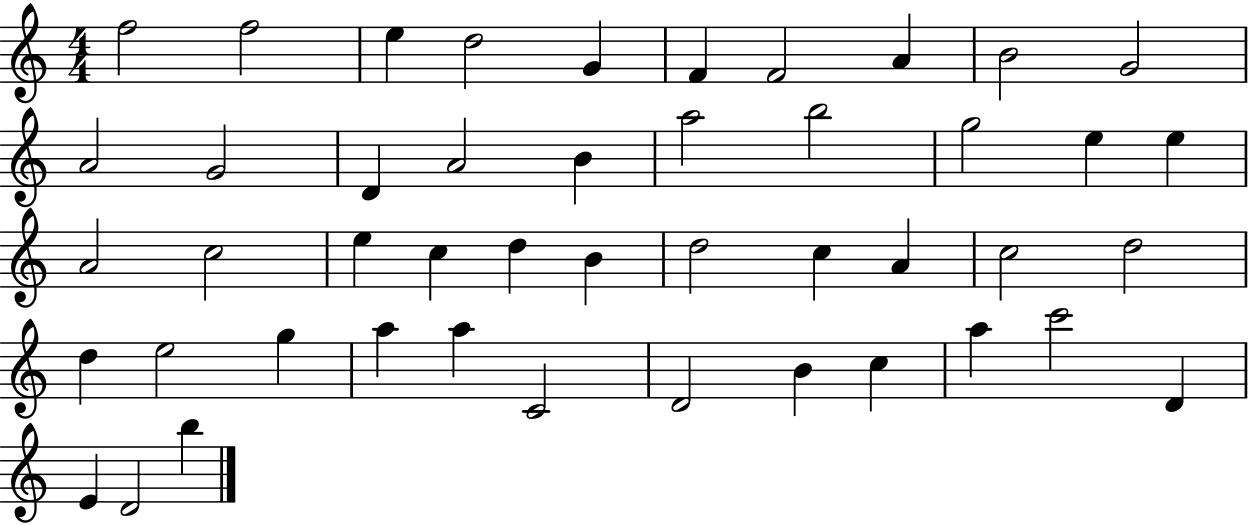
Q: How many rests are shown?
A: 0